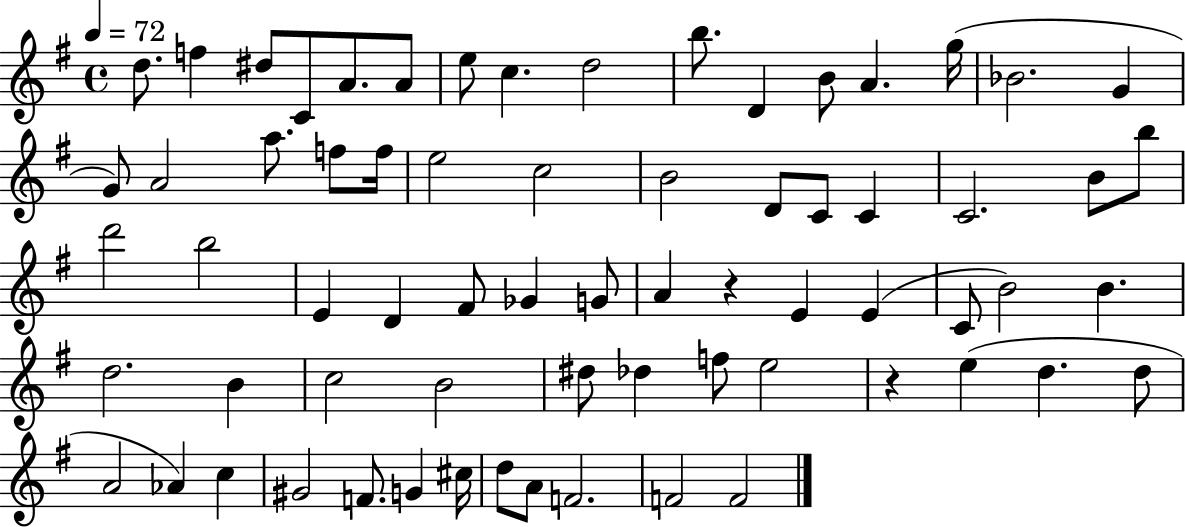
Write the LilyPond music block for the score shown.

{
  \clef treble
  \time 4/4
  \defaultTimeSignature
  \key g \major
  \tempo 4 = 72
  d''8. f''4 dis''8 c'8 a'8. a'8 | e''8 c''4. d''2 | b''8. d'4 b'8 a'4. g''16( | bes'2. g'4 | \break g'8) a'2 a''8. f''8 f''16 | e''2 c''2 | b'2 d'8 c'8 c'4 | c'2. b'8 b''8 | \break d'''2 b''2 | e'4 d'4 fis'8 ges'4 g'8 | a'4 r4 e'4 e'4( | c'8 b'2) b'4. | \break d''2. b'4 | c''2 b'2 | dis''8 des''4 f''8 e''2 | r4 e''4( d''4. d''8 | \break a'2 aes'4) c''4 | gis'2 f'8. g'4 cis''16 | d''8 a'8 f'2. | f'2 f'2 | \break \bar "|."
}